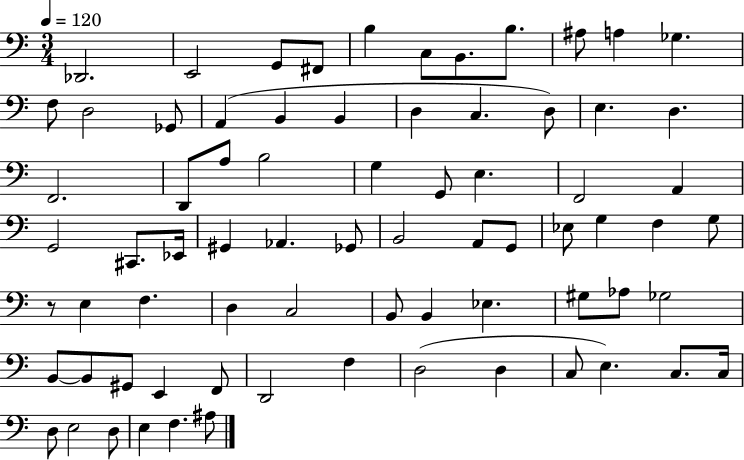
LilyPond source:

{
  \clef bass
  \numericTimeSignature
  \time 3/4
  \key c \major
  \tempo 4 = 120
  des,2. | e,2 g,8 fis,8 | b4 c8 b,8. b8. | ais8 a4 ges4. | \break f8 d2 ges,8 | a,4( b,4 b,4 | d4 c4. d8) | e4. d4. | \break f,2. | d,8 a8 b2 | g4 g,8 e4. | f,2 a,4 | \break g,2 cis,8. ees,16 | gis,4 aes,4. ges,8 | b,2 a,8 g,8 | ees8 g4 f4 g8 | \break r8 e4 f4. | d4 c2 | b,8 b,4 ees4. | gis8 aes8 ges2 | \break b,8~ b,8 gis,8 e,4 f,8 | d,2 f4 | d2( d4 | c8 e4.) c8. c16 | \break d8 e2 d8 | e4 f4. ais8 | \bar "|."
}